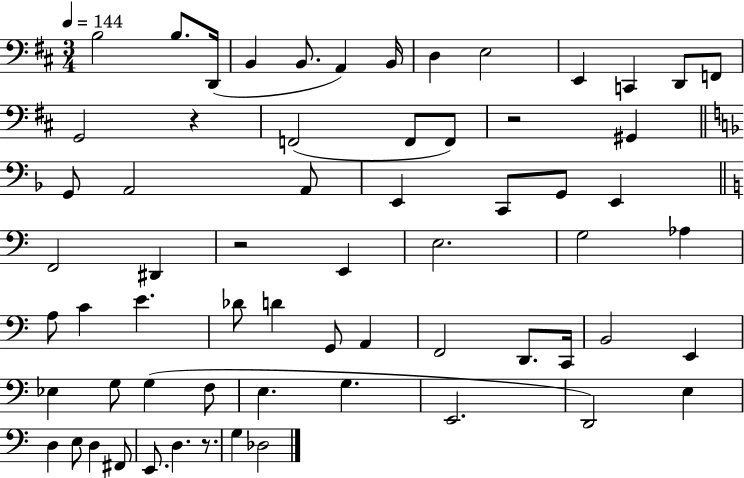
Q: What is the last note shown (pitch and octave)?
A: Db3